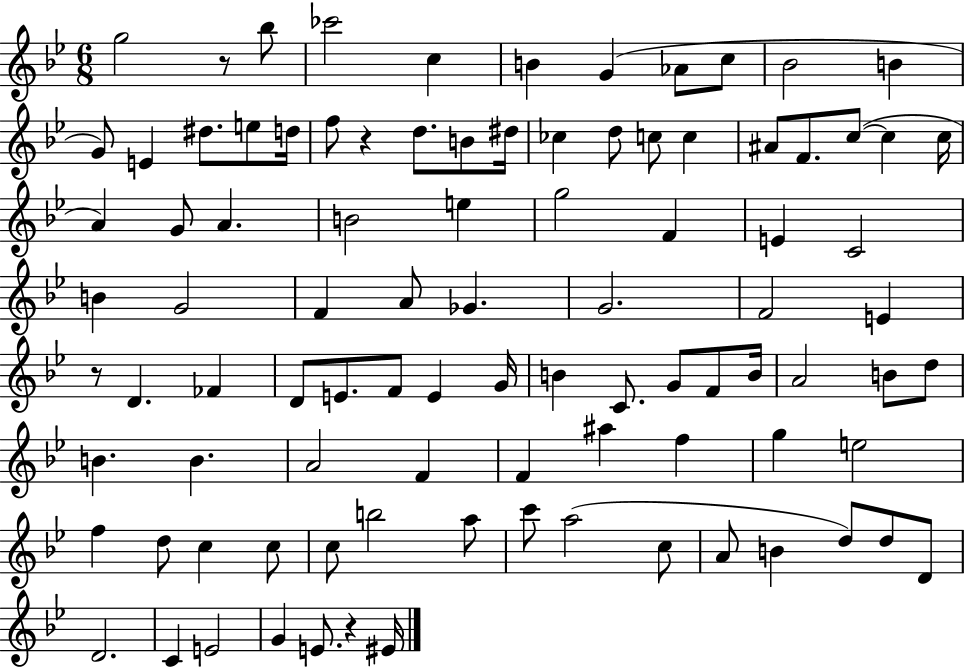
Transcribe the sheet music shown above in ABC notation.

X:1
T:
M:6/8
L:1/8
K:Bb
g4 z b | _c'4 =c2 | =B2 (G2 _A c | B4 =B2 |
G) =E2 ^d3/2 =e =d/2 | f z2 d3/2 =B ^d/2 | _c2 d =c =c2 | ^A F3/2 (c- c2 c/2 |
A2) G A3 | =B4 =e2 | g4 F2 | =E2 C4 |
=B2 G4 | F2 A _G3 | G6 | F4 =E2 |
z D3 _F2 | D =E3/2 F =E2 G/2 | =B2 C3/2 G F =B/2 | A4 =B d |
=B3 =B3 | A4 F2 | F2 ^a2 f2 | g2 =e4 |
f2 d c2 c | c =b4 a | c' (a4 c | A =B2 d) d D |
D6 | C2 =E4 | G2 =E3/2 z2 ^E/2 |]